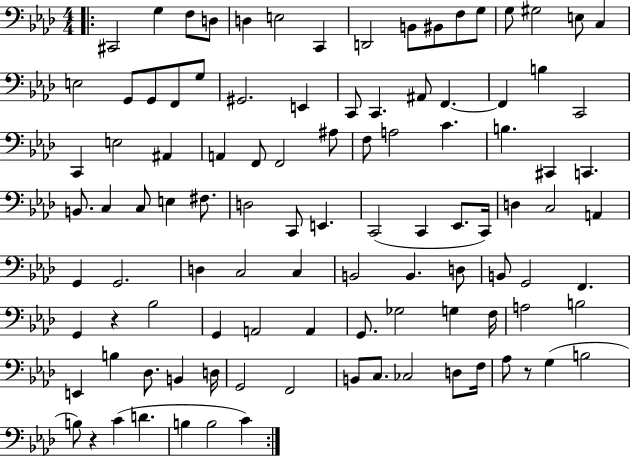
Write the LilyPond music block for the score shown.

{
  \clef bass
  \numericTimeSignature
  \time 4/4
  \key aes \major
  \repeat volta 2 { \bar ".|:" cis,2 g4 f8 d8 | d4 e2 c,4 | d,2 b,8 bis,8 f8 g8 | g8 gis2 e8 c4 | \break e2 g,8 g,8 f,8 g8 | gis,2. e,4 | c,8 c,4. ais,8 f,4.~ | f,4 b4 c,2 | \break c,4 e2 ais,4 | a,4 f,8 f,2 ais8 | f8 a2 c'4. | b4. cis,4 c,4. | \break b,8. c4 c8 e4 fis8. | d2 c,8 e,4. | c,2( c,4 ees,8. c,16) | d4 c2 a,4 | \break g,4 g,2. | d4 c2 c4 | b,2 b,4. d8 | b,8 g,2 f,4. | \break g,4 r4 bes2 | g,4 a,2 a,4 | g,8. ges2 g4 f16 | a2 b2 | \break e,4 b4 des8. b,4 d16 | g,2 f,2 | b,8 c8. ces2 d8 f16 | aes8 r8 g4( b2 | \break b8) r4 c'4( d'4. | b4 b2 c'4) | }
}